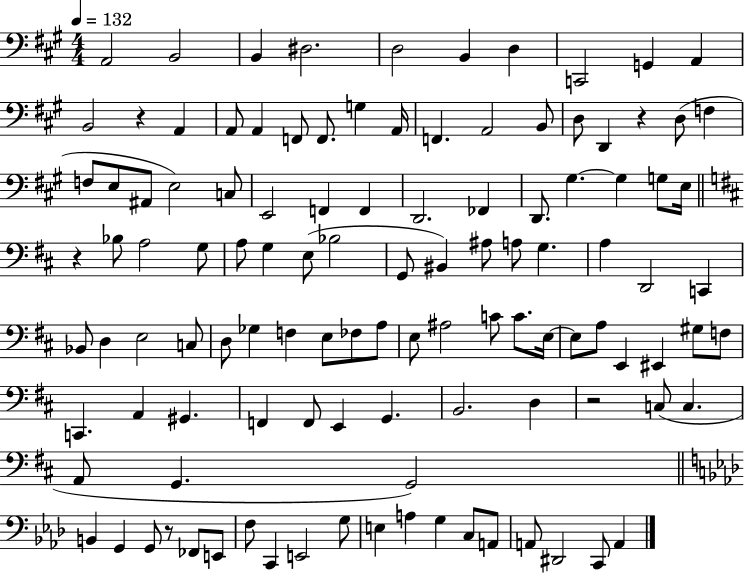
X:1
T:
M:4/4
L:1/8
Q:1/4=132
K:A clef=bass
A,,4 B,,4 | B,,2 ^D,6 | D,4 B,,2 D,2 | =C,,4 =G,,2 A,,2 |
B,,4 z2 A,,2 | A,, A,,2 =F,, =F,,3/2 =G,2 A,,/2 | =F,,3 A,,4 B,, | D, D,,2 z2 (D, =F,2 |
=F, E, ^A,, E,4) =C, | E,,4 =F,,2 =F,,2 | D,,6 _F,,2 | D,,3/2 G,3- G,2 =G, E,/2 ||
K:D clef=bass
z2 _B, A,4 G, | A, G,2 (E, _B,4 | G,, ^B,,2) ^A, =A, G,3 | A,2 D,,4 =C,,2 |
_B,, D,2 E,4 =C, | D, _G,2 =F,2 E, _F, A, | E, ^A,4 =C =C3/2 E,/2- | E, A, E,,2 ^E,,2 ^G, =F, |
=C,,3 A,,2 ^G,,3 | =F,,2 =F,, E,,2 G,,3 | B,,6 D,2 | z4 (=C, =C,3 |
A,, G,,3 G,,4) ||
K:Fm clef=bass
=B,,2 G,,2 G,, z _F,, =E,, | F, C,,2 =E,,4 G, | =E,2 =A,2 G,2 C, =A,, | =A,, ^D,,4 C,, =A,,2 |]